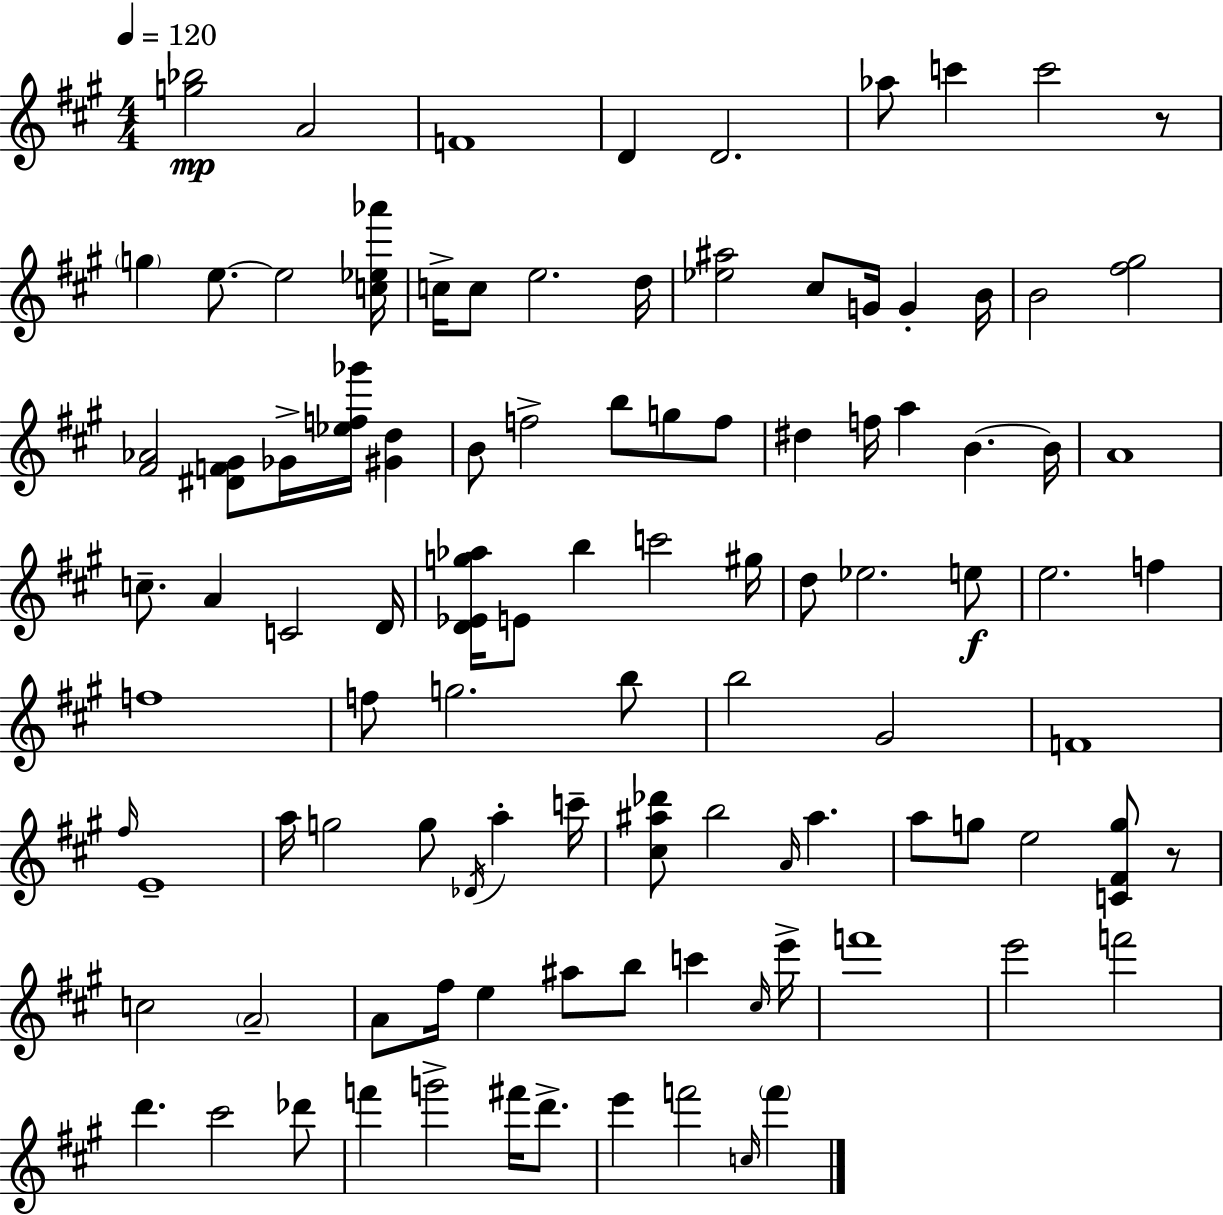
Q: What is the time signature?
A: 4/4